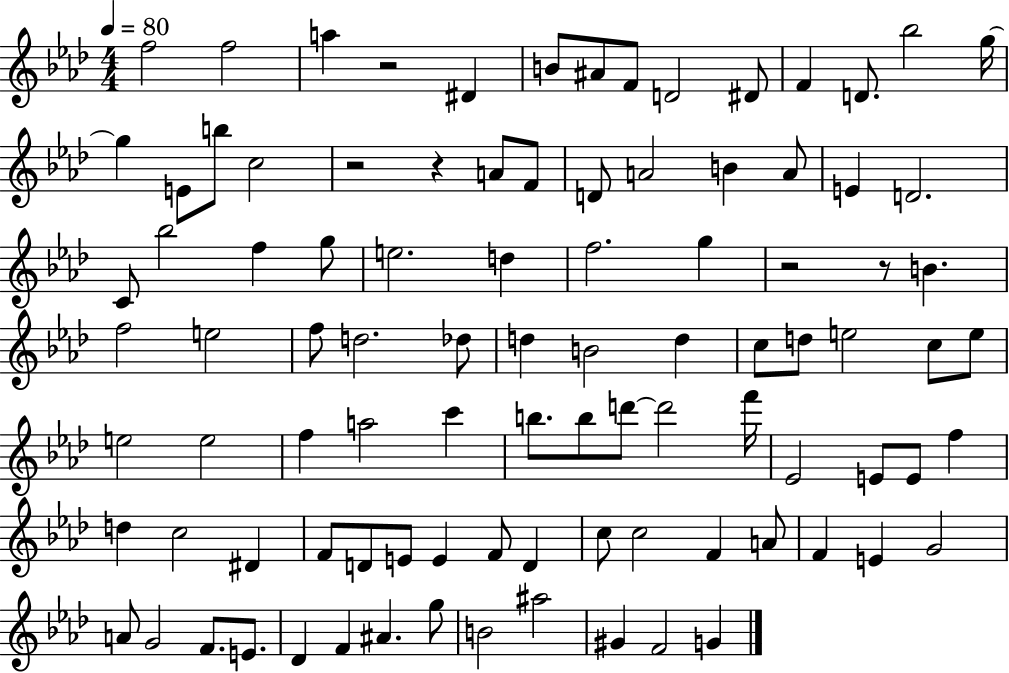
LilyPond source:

{
  \clef treble
  \numericTimeSignature
  \time 4/4
  \key aes \major
  \tempo 4 = 80
  f''2 f''2 | a''4 r2 dis'4 | b'8 ais'8 f'8 d'2 dis'8 | f'4 d'8. bes''2 g''16~ | \break g''4 e'8 b''8 c''2 | r2 r4 a'8 f'8 | d'8 a'2 b'4 a'8 | e'4 d'2. | \break c'8 bes''2 f''4 g''8 | e''2. d''4 | f''2. g''4 | r2 r8 b'4. | \break f''2 e''2 | f''8 d''2. des''8 | d''4 b'2 d''4 | c''8 d''8 e''2 c''8 e''8 | \break e''2 e''2 | f''4 a''2 c'''4 | b''8. b''8 d'''8~ d'''2 f'''16 | ees'2 e'8 e'8 f''4 | \break d''4 c''2 dis'4 | f'8 d'8 e'8 e'4 f'8 d'4 | c''8 c''2 f'4 a'8 | f'4 e'4 g'2 | \break a'8 g'2 f'8. e'8. | des'4 f'4 ais'4. g''8 | b'2 ais''2 | gis'4 f'2 g'4 | \break \bar "|."
}